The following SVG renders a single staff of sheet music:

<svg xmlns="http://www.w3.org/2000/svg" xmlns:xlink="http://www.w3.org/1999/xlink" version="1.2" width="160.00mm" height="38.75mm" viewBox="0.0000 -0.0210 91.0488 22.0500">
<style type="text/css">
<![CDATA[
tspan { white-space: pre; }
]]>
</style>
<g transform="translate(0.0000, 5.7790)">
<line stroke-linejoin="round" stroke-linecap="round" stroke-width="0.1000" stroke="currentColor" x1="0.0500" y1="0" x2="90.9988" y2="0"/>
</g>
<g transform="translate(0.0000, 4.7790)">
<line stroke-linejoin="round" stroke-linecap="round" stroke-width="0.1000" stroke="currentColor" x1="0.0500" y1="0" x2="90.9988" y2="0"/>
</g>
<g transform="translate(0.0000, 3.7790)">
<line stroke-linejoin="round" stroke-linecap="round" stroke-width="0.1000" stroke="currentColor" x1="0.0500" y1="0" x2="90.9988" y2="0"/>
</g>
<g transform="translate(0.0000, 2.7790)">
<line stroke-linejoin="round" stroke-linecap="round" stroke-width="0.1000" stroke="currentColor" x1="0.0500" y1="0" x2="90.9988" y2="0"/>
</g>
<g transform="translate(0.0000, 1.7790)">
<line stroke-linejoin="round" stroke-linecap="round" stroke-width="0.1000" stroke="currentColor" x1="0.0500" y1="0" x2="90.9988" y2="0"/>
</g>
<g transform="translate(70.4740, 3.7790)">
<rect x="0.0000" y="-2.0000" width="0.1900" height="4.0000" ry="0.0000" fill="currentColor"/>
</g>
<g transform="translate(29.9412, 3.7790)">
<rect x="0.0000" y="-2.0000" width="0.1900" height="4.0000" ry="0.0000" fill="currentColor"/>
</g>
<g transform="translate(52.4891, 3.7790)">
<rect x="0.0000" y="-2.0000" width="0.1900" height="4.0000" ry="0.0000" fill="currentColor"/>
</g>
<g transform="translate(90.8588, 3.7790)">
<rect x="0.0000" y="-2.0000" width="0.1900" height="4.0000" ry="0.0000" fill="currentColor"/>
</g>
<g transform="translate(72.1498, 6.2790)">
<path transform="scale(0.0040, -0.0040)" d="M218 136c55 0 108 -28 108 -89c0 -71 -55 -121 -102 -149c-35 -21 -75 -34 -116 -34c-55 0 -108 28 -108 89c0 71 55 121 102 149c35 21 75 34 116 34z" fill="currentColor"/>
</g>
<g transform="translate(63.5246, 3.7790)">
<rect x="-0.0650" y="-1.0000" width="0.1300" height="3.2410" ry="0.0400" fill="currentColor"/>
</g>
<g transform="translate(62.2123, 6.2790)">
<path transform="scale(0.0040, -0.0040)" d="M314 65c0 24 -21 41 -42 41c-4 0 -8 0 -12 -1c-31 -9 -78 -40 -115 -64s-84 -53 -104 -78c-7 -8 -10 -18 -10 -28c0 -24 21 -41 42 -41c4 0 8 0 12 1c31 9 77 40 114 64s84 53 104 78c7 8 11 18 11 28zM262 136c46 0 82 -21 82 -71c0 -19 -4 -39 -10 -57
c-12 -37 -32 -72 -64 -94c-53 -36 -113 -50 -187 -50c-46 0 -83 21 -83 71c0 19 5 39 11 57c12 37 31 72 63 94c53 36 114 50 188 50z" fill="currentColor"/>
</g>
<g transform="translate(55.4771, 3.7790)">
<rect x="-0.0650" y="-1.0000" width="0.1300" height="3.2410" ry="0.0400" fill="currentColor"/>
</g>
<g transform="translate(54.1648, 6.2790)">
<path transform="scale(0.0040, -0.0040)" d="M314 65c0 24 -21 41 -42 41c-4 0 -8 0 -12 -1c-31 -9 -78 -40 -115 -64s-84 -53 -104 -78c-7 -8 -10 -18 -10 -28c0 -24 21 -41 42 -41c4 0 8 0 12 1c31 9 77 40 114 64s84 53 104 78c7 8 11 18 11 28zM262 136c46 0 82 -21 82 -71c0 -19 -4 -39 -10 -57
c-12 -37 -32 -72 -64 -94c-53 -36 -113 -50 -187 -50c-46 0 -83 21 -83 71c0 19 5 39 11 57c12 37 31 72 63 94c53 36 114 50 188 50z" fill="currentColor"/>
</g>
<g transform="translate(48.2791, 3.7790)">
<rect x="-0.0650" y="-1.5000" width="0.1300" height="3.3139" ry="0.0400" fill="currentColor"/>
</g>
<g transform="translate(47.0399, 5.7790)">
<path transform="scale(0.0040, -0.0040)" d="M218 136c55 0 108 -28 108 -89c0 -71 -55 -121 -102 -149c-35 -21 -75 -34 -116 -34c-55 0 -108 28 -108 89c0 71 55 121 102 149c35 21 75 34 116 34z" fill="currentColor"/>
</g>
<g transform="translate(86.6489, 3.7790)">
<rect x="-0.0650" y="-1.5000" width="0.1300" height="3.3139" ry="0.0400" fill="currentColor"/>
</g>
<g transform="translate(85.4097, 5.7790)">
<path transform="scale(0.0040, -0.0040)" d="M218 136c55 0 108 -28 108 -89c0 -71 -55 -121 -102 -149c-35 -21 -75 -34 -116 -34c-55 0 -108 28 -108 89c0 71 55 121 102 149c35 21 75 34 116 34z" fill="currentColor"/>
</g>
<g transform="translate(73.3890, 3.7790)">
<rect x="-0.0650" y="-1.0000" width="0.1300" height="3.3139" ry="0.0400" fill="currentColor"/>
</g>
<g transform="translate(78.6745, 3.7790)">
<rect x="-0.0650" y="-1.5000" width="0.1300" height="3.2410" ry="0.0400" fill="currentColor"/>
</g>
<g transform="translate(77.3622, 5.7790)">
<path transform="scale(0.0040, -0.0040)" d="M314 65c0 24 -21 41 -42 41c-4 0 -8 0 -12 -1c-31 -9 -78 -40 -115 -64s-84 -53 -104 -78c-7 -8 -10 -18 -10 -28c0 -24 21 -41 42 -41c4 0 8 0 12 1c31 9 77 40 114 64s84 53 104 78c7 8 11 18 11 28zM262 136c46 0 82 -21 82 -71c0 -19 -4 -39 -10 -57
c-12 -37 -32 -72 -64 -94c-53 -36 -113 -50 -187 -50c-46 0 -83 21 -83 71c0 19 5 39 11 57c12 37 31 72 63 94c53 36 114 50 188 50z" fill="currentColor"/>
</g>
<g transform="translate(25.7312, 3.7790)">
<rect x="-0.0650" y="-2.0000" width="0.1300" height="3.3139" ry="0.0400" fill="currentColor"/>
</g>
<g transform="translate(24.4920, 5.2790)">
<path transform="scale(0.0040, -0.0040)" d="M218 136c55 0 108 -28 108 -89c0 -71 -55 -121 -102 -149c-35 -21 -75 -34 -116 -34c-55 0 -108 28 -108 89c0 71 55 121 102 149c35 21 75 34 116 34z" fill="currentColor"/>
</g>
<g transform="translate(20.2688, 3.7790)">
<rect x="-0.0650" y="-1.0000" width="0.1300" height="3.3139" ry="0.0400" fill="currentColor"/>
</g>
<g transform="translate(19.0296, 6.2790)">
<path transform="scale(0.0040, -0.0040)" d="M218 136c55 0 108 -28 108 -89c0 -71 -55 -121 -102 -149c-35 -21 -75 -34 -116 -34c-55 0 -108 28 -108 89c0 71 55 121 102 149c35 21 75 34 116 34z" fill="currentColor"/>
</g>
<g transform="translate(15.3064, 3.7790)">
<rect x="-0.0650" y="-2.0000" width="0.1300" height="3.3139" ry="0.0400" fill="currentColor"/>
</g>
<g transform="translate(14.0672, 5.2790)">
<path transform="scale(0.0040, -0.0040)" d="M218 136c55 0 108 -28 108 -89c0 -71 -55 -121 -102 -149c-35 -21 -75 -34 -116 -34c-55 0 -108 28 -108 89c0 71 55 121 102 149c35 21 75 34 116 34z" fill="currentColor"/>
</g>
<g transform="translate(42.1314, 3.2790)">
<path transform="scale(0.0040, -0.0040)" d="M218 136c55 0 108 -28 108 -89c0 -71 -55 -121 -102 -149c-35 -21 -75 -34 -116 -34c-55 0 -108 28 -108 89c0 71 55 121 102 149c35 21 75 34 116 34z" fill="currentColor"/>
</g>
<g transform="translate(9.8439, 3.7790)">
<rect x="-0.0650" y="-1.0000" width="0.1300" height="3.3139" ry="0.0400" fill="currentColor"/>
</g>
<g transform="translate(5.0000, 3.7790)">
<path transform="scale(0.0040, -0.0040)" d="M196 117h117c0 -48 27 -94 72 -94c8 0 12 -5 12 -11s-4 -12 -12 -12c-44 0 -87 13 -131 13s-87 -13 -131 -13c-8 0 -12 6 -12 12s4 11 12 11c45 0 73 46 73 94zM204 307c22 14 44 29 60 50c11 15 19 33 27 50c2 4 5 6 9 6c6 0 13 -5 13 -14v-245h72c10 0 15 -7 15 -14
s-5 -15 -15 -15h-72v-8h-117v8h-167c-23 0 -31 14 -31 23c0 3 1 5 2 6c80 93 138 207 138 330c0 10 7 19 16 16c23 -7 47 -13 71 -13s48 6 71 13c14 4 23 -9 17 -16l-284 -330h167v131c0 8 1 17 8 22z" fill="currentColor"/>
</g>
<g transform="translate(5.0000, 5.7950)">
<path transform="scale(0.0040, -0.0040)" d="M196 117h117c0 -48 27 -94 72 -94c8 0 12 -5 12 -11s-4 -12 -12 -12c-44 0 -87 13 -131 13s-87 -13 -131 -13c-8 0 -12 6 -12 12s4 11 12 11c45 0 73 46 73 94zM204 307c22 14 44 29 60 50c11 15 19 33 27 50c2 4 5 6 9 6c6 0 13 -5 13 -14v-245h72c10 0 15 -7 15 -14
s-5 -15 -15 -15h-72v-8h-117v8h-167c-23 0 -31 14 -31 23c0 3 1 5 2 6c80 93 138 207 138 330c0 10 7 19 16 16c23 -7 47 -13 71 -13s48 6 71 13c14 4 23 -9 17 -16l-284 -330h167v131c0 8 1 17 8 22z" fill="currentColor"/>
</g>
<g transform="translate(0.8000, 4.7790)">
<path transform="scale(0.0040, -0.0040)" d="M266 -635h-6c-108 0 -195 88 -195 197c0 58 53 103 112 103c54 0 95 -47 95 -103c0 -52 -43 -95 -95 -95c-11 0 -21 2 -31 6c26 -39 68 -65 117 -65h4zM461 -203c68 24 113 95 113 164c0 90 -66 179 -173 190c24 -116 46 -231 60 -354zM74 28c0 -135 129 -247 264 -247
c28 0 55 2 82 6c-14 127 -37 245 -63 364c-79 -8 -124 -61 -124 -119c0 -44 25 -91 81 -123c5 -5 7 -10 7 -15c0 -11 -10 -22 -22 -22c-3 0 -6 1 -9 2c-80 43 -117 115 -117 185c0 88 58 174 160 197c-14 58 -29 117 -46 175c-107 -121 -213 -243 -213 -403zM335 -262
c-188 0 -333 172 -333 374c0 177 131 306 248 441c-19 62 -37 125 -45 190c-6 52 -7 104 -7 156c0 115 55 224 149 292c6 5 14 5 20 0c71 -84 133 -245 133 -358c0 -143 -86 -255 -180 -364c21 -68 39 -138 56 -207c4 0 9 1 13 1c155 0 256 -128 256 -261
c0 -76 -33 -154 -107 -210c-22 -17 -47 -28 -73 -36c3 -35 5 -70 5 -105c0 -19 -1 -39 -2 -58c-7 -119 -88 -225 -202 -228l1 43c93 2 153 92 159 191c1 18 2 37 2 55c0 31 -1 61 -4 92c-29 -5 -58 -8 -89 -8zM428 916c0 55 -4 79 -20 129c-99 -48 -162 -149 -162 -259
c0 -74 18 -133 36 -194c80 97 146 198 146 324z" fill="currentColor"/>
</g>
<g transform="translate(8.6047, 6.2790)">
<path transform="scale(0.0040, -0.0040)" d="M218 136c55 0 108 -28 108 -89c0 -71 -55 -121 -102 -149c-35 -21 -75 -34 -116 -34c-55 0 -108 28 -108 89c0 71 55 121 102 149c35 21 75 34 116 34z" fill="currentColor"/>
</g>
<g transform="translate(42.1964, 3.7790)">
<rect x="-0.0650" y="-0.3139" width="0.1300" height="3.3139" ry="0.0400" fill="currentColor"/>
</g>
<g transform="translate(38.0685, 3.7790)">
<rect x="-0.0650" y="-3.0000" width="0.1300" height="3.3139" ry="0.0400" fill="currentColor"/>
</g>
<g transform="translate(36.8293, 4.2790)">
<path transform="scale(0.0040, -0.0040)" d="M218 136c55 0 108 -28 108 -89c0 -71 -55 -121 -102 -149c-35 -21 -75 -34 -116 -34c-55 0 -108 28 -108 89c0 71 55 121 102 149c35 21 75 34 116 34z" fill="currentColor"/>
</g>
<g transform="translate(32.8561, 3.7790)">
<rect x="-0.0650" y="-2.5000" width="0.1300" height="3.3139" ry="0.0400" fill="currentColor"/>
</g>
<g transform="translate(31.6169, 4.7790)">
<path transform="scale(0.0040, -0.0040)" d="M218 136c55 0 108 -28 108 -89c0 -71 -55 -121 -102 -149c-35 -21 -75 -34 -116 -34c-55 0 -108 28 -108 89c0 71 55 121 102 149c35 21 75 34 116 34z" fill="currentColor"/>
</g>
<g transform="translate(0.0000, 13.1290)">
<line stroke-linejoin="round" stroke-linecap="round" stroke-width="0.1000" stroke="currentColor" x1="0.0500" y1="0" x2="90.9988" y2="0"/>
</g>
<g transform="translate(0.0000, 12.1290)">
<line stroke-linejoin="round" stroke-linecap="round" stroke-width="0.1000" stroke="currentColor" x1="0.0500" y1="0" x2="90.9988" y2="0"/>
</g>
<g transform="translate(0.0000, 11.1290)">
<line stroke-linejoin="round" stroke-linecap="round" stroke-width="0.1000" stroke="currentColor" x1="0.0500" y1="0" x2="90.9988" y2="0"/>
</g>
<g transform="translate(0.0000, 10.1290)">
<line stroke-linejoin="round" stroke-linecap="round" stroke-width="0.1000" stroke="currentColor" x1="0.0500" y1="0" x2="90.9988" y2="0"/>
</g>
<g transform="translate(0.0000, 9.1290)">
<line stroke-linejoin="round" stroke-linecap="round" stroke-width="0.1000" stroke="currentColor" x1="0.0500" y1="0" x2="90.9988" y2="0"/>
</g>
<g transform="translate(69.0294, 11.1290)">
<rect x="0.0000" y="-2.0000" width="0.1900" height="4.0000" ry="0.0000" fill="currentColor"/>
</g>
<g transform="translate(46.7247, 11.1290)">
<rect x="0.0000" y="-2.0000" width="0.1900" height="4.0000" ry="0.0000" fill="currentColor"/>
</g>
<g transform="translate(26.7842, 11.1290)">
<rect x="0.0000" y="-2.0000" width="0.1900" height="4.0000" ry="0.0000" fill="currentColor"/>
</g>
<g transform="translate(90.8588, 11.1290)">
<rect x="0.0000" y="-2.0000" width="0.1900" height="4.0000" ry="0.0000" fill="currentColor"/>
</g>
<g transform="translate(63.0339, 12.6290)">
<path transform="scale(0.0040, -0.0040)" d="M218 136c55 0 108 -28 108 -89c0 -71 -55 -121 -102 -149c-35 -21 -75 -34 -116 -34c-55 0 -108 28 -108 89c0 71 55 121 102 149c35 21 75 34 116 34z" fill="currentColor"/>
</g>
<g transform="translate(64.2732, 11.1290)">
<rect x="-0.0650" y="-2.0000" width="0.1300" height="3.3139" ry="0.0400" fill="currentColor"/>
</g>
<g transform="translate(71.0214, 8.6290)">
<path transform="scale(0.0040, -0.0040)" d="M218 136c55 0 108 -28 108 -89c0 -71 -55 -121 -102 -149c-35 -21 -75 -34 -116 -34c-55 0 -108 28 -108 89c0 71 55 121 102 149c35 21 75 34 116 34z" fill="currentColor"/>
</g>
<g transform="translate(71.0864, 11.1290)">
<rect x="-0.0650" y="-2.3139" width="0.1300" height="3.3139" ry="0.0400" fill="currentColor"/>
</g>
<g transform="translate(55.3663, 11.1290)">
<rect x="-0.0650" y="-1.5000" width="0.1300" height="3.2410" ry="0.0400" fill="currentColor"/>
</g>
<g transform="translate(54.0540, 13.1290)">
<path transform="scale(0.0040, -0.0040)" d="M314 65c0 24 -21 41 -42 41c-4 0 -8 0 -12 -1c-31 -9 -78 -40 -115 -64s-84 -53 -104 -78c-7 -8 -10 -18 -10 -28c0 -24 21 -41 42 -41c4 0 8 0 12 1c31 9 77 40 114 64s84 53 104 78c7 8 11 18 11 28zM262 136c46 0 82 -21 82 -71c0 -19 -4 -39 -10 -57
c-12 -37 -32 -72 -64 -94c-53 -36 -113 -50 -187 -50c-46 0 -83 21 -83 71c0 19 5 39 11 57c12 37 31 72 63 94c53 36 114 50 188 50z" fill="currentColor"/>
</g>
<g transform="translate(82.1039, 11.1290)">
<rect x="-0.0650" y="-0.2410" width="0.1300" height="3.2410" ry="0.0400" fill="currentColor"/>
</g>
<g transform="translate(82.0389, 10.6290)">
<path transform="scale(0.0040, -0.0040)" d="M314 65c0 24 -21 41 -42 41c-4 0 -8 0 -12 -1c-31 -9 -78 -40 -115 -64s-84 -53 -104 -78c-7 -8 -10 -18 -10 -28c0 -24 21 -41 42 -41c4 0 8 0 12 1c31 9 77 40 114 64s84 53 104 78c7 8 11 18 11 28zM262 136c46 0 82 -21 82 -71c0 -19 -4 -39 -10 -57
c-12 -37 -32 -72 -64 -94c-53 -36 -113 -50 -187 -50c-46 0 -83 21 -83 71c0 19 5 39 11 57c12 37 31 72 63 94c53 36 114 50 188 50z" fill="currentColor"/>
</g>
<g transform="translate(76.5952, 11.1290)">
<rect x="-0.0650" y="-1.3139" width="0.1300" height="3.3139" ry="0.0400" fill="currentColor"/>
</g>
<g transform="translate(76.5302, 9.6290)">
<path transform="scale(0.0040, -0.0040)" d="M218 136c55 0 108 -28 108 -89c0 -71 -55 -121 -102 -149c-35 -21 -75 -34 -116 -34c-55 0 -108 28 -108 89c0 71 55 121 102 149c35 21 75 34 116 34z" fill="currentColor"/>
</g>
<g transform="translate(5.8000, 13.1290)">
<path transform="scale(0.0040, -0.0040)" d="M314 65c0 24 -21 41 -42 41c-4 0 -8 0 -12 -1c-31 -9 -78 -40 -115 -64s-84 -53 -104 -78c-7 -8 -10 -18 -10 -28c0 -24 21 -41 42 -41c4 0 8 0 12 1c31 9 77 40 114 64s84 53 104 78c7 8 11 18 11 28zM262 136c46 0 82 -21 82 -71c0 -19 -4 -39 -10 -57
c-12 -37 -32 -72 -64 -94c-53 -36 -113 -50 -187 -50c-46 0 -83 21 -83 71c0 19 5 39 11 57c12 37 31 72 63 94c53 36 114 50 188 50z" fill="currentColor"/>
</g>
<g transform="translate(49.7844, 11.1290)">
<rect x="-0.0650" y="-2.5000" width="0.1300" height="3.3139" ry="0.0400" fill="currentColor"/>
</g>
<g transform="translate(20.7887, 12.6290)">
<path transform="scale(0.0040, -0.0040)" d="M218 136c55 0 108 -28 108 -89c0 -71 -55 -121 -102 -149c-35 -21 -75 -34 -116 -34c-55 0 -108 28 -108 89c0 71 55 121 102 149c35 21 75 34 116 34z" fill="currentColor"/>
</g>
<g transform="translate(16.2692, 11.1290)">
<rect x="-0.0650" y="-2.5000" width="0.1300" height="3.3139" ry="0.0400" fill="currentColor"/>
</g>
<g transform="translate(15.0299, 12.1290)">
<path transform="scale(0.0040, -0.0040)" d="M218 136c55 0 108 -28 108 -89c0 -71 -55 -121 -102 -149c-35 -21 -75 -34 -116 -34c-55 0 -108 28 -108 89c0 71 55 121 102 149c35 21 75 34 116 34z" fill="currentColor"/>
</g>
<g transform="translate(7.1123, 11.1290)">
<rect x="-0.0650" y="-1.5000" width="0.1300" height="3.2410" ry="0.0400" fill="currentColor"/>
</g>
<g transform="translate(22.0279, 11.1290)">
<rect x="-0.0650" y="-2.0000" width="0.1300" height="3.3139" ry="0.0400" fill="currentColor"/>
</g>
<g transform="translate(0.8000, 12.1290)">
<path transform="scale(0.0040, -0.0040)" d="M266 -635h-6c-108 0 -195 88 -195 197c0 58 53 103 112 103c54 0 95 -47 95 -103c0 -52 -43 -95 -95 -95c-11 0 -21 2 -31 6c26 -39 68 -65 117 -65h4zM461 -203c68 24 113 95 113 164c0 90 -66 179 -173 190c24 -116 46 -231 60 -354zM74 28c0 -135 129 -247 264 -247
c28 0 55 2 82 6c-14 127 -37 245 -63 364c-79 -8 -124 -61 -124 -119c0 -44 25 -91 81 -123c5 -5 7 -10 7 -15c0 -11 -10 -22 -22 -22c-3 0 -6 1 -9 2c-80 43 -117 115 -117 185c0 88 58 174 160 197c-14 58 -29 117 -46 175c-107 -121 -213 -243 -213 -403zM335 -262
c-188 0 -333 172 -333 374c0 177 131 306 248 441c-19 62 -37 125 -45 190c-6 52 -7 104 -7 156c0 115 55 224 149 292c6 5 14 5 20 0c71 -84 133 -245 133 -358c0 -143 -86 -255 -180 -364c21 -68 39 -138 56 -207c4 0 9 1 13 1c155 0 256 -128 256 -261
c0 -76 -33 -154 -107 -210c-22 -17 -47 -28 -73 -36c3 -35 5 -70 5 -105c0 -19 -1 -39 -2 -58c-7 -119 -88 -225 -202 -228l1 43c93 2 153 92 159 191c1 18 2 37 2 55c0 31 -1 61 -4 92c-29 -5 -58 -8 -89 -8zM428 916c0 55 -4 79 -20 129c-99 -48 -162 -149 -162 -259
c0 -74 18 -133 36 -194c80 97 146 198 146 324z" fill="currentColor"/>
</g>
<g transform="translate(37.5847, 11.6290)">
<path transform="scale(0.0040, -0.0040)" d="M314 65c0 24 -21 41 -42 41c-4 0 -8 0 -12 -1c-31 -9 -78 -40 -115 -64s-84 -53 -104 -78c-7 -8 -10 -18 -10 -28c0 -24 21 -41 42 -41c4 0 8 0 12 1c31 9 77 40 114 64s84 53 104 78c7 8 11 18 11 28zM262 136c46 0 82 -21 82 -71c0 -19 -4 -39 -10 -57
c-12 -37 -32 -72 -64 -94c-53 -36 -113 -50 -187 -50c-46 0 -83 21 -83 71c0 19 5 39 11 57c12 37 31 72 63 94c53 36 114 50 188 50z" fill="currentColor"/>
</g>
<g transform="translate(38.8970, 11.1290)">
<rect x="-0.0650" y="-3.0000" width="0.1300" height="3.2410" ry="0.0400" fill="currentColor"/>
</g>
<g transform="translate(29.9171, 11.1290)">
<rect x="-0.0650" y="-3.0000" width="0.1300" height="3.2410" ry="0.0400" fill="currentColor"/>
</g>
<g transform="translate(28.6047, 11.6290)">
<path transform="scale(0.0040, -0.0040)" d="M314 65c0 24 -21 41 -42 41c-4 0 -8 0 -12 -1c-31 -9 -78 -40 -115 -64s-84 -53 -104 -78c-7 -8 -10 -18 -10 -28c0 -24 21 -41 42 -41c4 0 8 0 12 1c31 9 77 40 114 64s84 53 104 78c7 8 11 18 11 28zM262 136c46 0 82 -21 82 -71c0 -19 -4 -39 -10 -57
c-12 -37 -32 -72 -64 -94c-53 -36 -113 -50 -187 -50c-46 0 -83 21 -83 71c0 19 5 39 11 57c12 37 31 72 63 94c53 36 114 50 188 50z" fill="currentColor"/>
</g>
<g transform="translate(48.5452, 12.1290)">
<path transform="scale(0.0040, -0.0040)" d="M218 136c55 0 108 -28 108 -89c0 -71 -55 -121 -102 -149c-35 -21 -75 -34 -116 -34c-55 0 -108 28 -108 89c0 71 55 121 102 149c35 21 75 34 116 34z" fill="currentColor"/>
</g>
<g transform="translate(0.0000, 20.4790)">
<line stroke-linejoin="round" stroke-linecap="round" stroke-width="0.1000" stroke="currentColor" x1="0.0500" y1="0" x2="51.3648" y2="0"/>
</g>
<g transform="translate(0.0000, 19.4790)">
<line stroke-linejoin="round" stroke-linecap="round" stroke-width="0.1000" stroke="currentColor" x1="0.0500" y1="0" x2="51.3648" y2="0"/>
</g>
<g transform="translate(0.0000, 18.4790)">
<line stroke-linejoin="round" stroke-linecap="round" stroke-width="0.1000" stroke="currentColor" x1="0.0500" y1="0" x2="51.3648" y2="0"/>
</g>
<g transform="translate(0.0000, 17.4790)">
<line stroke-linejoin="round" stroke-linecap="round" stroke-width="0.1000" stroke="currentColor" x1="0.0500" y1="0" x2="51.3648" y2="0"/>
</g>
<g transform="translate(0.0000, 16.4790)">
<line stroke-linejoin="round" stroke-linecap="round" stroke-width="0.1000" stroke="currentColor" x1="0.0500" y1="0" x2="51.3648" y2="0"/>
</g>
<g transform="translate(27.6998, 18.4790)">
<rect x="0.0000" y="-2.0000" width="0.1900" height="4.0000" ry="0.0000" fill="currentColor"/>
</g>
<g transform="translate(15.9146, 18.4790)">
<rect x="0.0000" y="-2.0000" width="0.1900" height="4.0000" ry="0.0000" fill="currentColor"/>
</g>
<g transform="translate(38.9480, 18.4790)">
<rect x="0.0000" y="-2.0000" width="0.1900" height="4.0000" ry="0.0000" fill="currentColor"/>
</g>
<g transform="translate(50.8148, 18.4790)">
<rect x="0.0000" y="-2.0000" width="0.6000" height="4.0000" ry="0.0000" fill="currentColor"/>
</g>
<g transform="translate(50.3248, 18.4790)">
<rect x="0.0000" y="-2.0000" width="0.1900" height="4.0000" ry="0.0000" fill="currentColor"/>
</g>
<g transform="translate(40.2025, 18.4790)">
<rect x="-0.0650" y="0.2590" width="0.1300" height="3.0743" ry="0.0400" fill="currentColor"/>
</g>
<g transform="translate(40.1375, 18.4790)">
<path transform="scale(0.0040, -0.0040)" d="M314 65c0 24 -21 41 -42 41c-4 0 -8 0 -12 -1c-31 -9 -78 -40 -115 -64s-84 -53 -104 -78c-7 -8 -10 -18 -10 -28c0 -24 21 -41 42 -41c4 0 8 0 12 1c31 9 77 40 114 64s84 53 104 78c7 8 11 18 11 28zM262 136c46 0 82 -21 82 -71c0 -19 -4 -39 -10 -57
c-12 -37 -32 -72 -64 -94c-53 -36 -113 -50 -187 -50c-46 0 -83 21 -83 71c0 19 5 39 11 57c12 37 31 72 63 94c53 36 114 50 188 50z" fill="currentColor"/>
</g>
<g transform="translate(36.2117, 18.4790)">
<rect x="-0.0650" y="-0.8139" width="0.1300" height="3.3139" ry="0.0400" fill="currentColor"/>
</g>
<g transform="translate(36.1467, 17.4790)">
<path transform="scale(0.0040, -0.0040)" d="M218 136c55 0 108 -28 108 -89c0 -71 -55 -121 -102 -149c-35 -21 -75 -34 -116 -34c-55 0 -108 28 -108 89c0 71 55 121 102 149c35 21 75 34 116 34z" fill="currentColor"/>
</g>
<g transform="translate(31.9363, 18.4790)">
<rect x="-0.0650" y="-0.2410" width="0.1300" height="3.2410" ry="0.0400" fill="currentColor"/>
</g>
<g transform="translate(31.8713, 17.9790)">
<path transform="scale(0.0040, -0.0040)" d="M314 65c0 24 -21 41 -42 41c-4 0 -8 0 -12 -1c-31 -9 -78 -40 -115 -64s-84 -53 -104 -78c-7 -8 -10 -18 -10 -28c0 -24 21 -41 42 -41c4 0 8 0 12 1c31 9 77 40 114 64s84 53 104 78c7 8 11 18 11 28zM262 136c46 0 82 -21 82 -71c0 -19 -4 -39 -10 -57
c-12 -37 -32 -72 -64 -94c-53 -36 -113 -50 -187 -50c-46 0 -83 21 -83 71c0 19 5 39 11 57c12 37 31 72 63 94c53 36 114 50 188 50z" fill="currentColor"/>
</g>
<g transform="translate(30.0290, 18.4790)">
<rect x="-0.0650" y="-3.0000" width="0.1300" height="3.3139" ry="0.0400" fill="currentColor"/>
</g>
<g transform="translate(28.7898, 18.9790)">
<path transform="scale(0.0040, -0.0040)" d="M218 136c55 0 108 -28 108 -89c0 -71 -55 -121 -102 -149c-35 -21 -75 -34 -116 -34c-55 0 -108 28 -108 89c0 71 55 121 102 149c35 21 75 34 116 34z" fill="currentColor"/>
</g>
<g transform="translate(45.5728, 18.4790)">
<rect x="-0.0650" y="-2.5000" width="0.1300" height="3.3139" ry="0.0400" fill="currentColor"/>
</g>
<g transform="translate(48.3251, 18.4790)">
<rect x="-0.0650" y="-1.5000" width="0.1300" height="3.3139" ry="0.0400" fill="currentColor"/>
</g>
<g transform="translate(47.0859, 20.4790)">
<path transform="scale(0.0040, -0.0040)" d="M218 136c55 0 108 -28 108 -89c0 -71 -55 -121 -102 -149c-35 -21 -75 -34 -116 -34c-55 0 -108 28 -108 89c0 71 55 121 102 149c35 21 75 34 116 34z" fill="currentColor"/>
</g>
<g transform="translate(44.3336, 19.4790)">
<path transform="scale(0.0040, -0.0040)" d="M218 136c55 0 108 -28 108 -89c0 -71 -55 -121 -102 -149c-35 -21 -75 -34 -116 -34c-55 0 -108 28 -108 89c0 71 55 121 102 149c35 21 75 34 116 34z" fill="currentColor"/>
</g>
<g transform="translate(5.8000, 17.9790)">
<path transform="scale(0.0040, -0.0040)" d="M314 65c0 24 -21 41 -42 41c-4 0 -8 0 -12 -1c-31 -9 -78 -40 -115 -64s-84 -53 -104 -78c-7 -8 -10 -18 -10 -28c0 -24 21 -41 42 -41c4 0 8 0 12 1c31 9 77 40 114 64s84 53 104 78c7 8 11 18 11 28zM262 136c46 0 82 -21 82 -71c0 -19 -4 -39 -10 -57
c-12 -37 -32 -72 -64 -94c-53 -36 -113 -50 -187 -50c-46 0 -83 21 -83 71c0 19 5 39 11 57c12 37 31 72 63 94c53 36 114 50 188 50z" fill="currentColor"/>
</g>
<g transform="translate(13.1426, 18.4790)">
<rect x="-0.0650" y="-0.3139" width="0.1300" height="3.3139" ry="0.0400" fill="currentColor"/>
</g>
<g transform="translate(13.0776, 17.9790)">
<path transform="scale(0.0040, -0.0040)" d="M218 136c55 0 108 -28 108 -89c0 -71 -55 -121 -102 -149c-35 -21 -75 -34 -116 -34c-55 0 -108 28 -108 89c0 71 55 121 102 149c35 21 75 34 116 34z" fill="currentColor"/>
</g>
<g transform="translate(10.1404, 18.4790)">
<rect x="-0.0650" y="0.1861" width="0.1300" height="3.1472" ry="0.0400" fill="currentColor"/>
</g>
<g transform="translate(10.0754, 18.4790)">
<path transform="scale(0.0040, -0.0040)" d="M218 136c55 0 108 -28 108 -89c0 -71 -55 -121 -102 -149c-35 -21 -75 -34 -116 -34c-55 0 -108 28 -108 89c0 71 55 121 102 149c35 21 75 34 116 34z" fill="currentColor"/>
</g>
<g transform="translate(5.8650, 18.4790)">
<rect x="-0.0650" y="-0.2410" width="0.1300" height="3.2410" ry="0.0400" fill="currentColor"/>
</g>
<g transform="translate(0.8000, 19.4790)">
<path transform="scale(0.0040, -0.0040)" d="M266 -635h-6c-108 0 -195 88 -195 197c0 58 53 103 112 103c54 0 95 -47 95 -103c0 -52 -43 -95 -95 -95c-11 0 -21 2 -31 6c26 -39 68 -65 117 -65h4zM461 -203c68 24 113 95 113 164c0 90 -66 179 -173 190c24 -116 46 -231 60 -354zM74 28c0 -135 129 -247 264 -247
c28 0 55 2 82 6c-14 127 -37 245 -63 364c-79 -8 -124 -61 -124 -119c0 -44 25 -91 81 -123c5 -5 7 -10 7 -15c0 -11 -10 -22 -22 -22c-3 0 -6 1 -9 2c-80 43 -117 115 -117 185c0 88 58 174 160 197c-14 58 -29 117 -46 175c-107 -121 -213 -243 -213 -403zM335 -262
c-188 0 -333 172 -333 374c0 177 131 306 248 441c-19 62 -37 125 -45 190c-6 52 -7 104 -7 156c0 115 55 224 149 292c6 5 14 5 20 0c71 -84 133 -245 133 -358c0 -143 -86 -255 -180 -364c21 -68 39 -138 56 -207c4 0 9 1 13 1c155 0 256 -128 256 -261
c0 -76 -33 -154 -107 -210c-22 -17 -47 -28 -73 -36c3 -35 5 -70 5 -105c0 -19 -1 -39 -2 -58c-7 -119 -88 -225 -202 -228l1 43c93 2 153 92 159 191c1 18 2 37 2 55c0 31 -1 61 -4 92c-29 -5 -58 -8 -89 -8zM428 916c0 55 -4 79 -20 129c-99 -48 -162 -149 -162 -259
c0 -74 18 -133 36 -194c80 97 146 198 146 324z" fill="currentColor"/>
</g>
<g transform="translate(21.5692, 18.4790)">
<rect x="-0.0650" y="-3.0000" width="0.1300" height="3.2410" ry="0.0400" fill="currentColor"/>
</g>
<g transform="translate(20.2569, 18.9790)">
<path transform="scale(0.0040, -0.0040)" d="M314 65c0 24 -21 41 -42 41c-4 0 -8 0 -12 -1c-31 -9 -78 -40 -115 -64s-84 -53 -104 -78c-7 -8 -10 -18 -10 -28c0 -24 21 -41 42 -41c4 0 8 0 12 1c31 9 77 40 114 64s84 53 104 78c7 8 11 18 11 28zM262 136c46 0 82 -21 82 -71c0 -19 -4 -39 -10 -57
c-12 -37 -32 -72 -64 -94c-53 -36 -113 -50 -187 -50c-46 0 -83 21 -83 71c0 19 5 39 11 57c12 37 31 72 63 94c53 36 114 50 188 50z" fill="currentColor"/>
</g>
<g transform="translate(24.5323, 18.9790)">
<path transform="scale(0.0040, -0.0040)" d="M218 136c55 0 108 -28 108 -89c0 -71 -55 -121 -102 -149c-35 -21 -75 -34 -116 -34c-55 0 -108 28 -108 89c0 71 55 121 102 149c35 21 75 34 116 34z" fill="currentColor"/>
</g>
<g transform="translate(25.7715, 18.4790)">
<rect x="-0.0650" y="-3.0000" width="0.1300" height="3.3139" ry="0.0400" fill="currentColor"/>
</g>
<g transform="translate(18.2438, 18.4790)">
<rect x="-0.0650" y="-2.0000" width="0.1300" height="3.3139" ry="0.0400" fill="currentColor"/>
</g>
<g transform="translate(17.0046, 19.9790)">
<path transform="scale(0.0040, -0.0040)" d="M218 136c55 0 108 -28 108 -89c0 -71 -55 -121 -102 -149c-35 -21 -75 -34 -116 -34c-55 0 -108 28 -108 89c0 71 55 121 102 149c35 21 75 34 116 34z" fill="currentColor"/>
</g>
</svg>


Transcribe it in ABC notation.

X:1
T:
M:4/4
L:1/8
K:C
D2 F2 D2 F2 | G2 A2 c2 E2 | D4 D4 | D2 E4 E2 |
E4 G2 F2 | A4 A4 | G2 E4 F2 | g2 e2 c4 |
c4 B2 c2 | F2 A4 A2 | A2 c4 d2 | B4 G2 E2 |]